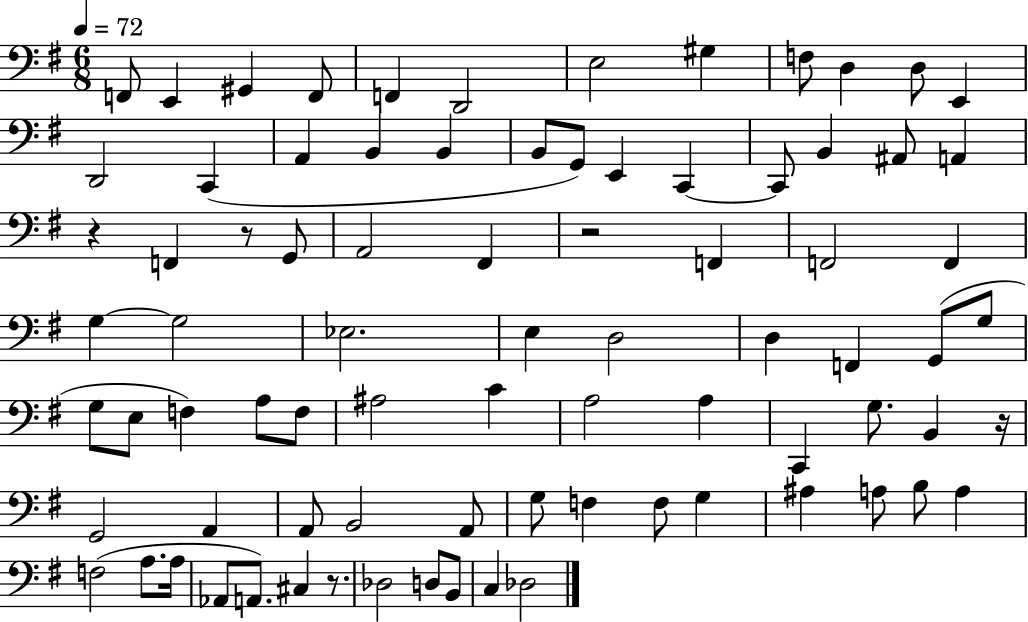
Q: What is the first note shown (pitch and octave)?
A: F2